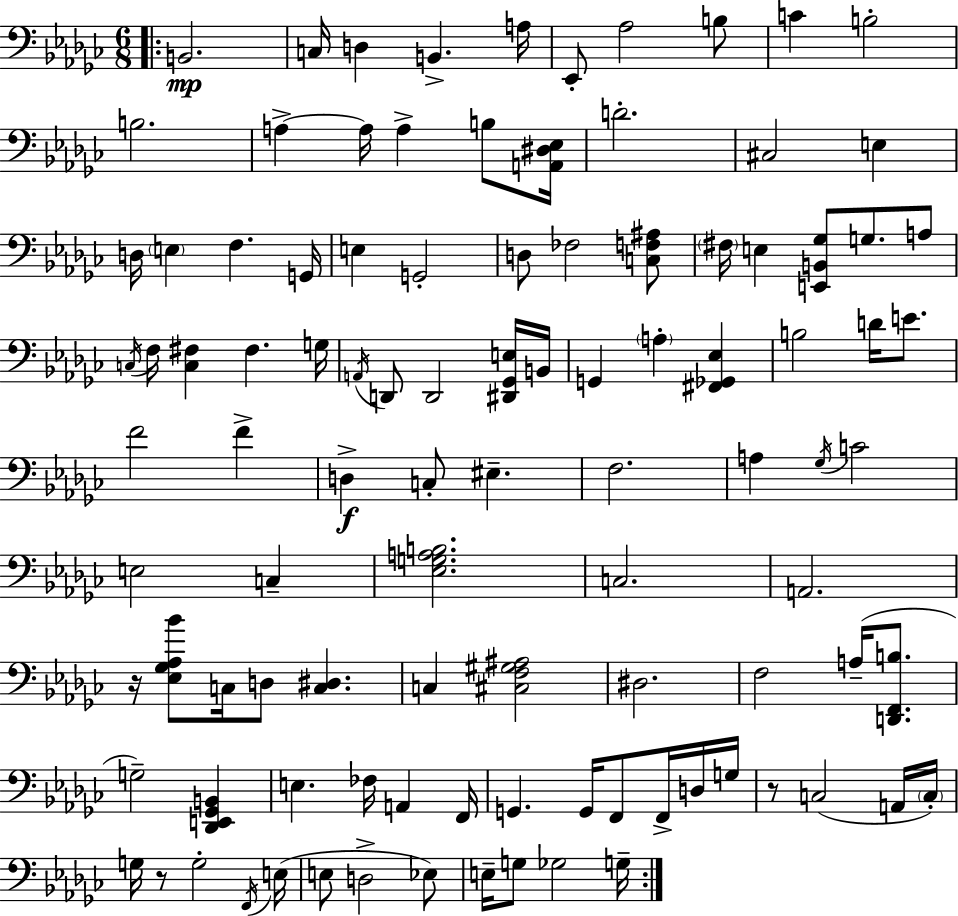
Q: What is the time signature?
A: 6/8